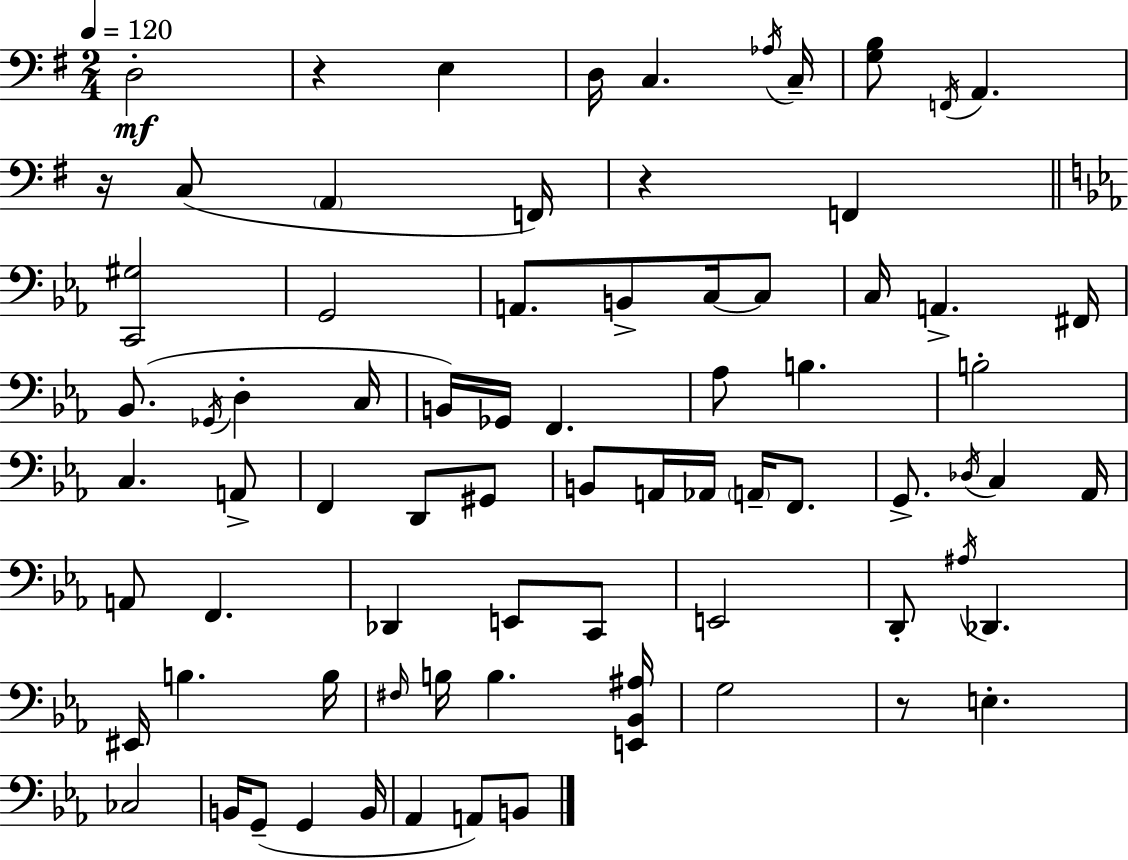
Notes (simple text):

D3/h R/q E3/q D3/s C3/q. {Ab3/s} C3/s [G3,B3]/e {F2/s} A2/q. R/s C3/e A2/q F2/s R/q F2/q [C2,G#3]/h G2/h A2/e. B2/e C3/s C3/e C3/s A2/q. F#2/s Bb2/e. {Gb2/s} D3/q C3/s B2/s Gb2/s F2/q. Ab3/e B3/q. B3/h C3/q. A2/e F2/q D2/e G#2/e B2/e A2/s Ab2/s A2/s F2/e. G2/e. {Db3/s} C3/q Ab2/s A2/e F2/q. Db2/q E2/e C2/e E2/h D2/e {A#3/s} Db2/q. E#2/s B3/q. B3/s {F#3/s} B3/s B3/q. [E2,Bb2,A#3]/s G3/h R/e E3/q. Cb3/h B2/s G2/e G2/q B2/s Ab2/q A2/e B2/e